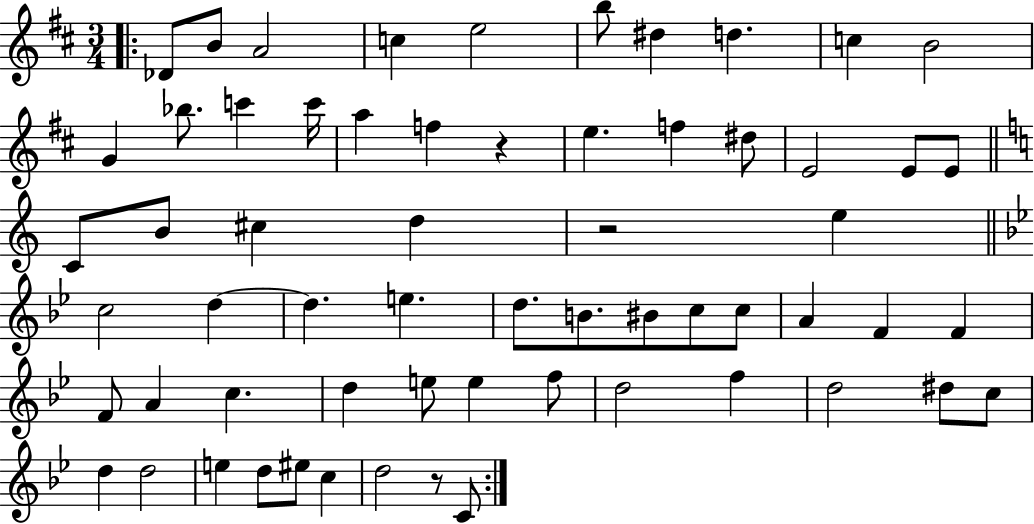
X:1
T:
M:3/4
L:1/8
K:D
|: _D B A4 | =c2 e4 | b ^d2 =d3 | =c2 B4 |
G2 _b3/2 =c'2 =c'/2 | a2 =f2 z2 | e3 =f2 ^d | E4 E E ||
K:C
C B ^c2 d2 | z4 e2 ||
K:Bb
c4 d2- | d3 =e3 | d3/2 =B3/2 ^B c c | A2 F2 F2 |
F A2 c3 | d2 =e =e2 f | d4 f2 | d4 ^d c |
d2 d4 | =e2 d ^e c2 | d4 z C :|